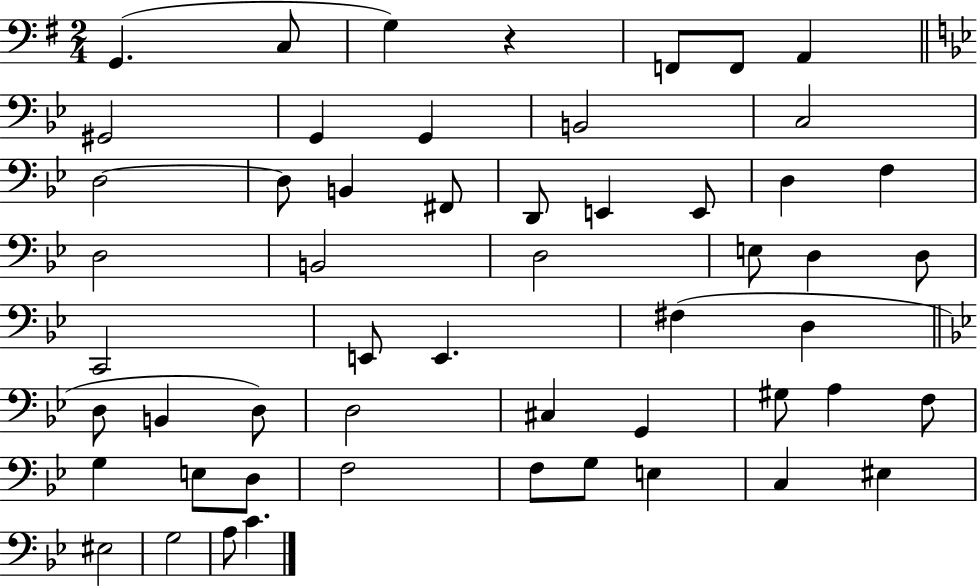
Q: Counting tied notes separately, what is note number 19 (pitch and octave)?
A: D3